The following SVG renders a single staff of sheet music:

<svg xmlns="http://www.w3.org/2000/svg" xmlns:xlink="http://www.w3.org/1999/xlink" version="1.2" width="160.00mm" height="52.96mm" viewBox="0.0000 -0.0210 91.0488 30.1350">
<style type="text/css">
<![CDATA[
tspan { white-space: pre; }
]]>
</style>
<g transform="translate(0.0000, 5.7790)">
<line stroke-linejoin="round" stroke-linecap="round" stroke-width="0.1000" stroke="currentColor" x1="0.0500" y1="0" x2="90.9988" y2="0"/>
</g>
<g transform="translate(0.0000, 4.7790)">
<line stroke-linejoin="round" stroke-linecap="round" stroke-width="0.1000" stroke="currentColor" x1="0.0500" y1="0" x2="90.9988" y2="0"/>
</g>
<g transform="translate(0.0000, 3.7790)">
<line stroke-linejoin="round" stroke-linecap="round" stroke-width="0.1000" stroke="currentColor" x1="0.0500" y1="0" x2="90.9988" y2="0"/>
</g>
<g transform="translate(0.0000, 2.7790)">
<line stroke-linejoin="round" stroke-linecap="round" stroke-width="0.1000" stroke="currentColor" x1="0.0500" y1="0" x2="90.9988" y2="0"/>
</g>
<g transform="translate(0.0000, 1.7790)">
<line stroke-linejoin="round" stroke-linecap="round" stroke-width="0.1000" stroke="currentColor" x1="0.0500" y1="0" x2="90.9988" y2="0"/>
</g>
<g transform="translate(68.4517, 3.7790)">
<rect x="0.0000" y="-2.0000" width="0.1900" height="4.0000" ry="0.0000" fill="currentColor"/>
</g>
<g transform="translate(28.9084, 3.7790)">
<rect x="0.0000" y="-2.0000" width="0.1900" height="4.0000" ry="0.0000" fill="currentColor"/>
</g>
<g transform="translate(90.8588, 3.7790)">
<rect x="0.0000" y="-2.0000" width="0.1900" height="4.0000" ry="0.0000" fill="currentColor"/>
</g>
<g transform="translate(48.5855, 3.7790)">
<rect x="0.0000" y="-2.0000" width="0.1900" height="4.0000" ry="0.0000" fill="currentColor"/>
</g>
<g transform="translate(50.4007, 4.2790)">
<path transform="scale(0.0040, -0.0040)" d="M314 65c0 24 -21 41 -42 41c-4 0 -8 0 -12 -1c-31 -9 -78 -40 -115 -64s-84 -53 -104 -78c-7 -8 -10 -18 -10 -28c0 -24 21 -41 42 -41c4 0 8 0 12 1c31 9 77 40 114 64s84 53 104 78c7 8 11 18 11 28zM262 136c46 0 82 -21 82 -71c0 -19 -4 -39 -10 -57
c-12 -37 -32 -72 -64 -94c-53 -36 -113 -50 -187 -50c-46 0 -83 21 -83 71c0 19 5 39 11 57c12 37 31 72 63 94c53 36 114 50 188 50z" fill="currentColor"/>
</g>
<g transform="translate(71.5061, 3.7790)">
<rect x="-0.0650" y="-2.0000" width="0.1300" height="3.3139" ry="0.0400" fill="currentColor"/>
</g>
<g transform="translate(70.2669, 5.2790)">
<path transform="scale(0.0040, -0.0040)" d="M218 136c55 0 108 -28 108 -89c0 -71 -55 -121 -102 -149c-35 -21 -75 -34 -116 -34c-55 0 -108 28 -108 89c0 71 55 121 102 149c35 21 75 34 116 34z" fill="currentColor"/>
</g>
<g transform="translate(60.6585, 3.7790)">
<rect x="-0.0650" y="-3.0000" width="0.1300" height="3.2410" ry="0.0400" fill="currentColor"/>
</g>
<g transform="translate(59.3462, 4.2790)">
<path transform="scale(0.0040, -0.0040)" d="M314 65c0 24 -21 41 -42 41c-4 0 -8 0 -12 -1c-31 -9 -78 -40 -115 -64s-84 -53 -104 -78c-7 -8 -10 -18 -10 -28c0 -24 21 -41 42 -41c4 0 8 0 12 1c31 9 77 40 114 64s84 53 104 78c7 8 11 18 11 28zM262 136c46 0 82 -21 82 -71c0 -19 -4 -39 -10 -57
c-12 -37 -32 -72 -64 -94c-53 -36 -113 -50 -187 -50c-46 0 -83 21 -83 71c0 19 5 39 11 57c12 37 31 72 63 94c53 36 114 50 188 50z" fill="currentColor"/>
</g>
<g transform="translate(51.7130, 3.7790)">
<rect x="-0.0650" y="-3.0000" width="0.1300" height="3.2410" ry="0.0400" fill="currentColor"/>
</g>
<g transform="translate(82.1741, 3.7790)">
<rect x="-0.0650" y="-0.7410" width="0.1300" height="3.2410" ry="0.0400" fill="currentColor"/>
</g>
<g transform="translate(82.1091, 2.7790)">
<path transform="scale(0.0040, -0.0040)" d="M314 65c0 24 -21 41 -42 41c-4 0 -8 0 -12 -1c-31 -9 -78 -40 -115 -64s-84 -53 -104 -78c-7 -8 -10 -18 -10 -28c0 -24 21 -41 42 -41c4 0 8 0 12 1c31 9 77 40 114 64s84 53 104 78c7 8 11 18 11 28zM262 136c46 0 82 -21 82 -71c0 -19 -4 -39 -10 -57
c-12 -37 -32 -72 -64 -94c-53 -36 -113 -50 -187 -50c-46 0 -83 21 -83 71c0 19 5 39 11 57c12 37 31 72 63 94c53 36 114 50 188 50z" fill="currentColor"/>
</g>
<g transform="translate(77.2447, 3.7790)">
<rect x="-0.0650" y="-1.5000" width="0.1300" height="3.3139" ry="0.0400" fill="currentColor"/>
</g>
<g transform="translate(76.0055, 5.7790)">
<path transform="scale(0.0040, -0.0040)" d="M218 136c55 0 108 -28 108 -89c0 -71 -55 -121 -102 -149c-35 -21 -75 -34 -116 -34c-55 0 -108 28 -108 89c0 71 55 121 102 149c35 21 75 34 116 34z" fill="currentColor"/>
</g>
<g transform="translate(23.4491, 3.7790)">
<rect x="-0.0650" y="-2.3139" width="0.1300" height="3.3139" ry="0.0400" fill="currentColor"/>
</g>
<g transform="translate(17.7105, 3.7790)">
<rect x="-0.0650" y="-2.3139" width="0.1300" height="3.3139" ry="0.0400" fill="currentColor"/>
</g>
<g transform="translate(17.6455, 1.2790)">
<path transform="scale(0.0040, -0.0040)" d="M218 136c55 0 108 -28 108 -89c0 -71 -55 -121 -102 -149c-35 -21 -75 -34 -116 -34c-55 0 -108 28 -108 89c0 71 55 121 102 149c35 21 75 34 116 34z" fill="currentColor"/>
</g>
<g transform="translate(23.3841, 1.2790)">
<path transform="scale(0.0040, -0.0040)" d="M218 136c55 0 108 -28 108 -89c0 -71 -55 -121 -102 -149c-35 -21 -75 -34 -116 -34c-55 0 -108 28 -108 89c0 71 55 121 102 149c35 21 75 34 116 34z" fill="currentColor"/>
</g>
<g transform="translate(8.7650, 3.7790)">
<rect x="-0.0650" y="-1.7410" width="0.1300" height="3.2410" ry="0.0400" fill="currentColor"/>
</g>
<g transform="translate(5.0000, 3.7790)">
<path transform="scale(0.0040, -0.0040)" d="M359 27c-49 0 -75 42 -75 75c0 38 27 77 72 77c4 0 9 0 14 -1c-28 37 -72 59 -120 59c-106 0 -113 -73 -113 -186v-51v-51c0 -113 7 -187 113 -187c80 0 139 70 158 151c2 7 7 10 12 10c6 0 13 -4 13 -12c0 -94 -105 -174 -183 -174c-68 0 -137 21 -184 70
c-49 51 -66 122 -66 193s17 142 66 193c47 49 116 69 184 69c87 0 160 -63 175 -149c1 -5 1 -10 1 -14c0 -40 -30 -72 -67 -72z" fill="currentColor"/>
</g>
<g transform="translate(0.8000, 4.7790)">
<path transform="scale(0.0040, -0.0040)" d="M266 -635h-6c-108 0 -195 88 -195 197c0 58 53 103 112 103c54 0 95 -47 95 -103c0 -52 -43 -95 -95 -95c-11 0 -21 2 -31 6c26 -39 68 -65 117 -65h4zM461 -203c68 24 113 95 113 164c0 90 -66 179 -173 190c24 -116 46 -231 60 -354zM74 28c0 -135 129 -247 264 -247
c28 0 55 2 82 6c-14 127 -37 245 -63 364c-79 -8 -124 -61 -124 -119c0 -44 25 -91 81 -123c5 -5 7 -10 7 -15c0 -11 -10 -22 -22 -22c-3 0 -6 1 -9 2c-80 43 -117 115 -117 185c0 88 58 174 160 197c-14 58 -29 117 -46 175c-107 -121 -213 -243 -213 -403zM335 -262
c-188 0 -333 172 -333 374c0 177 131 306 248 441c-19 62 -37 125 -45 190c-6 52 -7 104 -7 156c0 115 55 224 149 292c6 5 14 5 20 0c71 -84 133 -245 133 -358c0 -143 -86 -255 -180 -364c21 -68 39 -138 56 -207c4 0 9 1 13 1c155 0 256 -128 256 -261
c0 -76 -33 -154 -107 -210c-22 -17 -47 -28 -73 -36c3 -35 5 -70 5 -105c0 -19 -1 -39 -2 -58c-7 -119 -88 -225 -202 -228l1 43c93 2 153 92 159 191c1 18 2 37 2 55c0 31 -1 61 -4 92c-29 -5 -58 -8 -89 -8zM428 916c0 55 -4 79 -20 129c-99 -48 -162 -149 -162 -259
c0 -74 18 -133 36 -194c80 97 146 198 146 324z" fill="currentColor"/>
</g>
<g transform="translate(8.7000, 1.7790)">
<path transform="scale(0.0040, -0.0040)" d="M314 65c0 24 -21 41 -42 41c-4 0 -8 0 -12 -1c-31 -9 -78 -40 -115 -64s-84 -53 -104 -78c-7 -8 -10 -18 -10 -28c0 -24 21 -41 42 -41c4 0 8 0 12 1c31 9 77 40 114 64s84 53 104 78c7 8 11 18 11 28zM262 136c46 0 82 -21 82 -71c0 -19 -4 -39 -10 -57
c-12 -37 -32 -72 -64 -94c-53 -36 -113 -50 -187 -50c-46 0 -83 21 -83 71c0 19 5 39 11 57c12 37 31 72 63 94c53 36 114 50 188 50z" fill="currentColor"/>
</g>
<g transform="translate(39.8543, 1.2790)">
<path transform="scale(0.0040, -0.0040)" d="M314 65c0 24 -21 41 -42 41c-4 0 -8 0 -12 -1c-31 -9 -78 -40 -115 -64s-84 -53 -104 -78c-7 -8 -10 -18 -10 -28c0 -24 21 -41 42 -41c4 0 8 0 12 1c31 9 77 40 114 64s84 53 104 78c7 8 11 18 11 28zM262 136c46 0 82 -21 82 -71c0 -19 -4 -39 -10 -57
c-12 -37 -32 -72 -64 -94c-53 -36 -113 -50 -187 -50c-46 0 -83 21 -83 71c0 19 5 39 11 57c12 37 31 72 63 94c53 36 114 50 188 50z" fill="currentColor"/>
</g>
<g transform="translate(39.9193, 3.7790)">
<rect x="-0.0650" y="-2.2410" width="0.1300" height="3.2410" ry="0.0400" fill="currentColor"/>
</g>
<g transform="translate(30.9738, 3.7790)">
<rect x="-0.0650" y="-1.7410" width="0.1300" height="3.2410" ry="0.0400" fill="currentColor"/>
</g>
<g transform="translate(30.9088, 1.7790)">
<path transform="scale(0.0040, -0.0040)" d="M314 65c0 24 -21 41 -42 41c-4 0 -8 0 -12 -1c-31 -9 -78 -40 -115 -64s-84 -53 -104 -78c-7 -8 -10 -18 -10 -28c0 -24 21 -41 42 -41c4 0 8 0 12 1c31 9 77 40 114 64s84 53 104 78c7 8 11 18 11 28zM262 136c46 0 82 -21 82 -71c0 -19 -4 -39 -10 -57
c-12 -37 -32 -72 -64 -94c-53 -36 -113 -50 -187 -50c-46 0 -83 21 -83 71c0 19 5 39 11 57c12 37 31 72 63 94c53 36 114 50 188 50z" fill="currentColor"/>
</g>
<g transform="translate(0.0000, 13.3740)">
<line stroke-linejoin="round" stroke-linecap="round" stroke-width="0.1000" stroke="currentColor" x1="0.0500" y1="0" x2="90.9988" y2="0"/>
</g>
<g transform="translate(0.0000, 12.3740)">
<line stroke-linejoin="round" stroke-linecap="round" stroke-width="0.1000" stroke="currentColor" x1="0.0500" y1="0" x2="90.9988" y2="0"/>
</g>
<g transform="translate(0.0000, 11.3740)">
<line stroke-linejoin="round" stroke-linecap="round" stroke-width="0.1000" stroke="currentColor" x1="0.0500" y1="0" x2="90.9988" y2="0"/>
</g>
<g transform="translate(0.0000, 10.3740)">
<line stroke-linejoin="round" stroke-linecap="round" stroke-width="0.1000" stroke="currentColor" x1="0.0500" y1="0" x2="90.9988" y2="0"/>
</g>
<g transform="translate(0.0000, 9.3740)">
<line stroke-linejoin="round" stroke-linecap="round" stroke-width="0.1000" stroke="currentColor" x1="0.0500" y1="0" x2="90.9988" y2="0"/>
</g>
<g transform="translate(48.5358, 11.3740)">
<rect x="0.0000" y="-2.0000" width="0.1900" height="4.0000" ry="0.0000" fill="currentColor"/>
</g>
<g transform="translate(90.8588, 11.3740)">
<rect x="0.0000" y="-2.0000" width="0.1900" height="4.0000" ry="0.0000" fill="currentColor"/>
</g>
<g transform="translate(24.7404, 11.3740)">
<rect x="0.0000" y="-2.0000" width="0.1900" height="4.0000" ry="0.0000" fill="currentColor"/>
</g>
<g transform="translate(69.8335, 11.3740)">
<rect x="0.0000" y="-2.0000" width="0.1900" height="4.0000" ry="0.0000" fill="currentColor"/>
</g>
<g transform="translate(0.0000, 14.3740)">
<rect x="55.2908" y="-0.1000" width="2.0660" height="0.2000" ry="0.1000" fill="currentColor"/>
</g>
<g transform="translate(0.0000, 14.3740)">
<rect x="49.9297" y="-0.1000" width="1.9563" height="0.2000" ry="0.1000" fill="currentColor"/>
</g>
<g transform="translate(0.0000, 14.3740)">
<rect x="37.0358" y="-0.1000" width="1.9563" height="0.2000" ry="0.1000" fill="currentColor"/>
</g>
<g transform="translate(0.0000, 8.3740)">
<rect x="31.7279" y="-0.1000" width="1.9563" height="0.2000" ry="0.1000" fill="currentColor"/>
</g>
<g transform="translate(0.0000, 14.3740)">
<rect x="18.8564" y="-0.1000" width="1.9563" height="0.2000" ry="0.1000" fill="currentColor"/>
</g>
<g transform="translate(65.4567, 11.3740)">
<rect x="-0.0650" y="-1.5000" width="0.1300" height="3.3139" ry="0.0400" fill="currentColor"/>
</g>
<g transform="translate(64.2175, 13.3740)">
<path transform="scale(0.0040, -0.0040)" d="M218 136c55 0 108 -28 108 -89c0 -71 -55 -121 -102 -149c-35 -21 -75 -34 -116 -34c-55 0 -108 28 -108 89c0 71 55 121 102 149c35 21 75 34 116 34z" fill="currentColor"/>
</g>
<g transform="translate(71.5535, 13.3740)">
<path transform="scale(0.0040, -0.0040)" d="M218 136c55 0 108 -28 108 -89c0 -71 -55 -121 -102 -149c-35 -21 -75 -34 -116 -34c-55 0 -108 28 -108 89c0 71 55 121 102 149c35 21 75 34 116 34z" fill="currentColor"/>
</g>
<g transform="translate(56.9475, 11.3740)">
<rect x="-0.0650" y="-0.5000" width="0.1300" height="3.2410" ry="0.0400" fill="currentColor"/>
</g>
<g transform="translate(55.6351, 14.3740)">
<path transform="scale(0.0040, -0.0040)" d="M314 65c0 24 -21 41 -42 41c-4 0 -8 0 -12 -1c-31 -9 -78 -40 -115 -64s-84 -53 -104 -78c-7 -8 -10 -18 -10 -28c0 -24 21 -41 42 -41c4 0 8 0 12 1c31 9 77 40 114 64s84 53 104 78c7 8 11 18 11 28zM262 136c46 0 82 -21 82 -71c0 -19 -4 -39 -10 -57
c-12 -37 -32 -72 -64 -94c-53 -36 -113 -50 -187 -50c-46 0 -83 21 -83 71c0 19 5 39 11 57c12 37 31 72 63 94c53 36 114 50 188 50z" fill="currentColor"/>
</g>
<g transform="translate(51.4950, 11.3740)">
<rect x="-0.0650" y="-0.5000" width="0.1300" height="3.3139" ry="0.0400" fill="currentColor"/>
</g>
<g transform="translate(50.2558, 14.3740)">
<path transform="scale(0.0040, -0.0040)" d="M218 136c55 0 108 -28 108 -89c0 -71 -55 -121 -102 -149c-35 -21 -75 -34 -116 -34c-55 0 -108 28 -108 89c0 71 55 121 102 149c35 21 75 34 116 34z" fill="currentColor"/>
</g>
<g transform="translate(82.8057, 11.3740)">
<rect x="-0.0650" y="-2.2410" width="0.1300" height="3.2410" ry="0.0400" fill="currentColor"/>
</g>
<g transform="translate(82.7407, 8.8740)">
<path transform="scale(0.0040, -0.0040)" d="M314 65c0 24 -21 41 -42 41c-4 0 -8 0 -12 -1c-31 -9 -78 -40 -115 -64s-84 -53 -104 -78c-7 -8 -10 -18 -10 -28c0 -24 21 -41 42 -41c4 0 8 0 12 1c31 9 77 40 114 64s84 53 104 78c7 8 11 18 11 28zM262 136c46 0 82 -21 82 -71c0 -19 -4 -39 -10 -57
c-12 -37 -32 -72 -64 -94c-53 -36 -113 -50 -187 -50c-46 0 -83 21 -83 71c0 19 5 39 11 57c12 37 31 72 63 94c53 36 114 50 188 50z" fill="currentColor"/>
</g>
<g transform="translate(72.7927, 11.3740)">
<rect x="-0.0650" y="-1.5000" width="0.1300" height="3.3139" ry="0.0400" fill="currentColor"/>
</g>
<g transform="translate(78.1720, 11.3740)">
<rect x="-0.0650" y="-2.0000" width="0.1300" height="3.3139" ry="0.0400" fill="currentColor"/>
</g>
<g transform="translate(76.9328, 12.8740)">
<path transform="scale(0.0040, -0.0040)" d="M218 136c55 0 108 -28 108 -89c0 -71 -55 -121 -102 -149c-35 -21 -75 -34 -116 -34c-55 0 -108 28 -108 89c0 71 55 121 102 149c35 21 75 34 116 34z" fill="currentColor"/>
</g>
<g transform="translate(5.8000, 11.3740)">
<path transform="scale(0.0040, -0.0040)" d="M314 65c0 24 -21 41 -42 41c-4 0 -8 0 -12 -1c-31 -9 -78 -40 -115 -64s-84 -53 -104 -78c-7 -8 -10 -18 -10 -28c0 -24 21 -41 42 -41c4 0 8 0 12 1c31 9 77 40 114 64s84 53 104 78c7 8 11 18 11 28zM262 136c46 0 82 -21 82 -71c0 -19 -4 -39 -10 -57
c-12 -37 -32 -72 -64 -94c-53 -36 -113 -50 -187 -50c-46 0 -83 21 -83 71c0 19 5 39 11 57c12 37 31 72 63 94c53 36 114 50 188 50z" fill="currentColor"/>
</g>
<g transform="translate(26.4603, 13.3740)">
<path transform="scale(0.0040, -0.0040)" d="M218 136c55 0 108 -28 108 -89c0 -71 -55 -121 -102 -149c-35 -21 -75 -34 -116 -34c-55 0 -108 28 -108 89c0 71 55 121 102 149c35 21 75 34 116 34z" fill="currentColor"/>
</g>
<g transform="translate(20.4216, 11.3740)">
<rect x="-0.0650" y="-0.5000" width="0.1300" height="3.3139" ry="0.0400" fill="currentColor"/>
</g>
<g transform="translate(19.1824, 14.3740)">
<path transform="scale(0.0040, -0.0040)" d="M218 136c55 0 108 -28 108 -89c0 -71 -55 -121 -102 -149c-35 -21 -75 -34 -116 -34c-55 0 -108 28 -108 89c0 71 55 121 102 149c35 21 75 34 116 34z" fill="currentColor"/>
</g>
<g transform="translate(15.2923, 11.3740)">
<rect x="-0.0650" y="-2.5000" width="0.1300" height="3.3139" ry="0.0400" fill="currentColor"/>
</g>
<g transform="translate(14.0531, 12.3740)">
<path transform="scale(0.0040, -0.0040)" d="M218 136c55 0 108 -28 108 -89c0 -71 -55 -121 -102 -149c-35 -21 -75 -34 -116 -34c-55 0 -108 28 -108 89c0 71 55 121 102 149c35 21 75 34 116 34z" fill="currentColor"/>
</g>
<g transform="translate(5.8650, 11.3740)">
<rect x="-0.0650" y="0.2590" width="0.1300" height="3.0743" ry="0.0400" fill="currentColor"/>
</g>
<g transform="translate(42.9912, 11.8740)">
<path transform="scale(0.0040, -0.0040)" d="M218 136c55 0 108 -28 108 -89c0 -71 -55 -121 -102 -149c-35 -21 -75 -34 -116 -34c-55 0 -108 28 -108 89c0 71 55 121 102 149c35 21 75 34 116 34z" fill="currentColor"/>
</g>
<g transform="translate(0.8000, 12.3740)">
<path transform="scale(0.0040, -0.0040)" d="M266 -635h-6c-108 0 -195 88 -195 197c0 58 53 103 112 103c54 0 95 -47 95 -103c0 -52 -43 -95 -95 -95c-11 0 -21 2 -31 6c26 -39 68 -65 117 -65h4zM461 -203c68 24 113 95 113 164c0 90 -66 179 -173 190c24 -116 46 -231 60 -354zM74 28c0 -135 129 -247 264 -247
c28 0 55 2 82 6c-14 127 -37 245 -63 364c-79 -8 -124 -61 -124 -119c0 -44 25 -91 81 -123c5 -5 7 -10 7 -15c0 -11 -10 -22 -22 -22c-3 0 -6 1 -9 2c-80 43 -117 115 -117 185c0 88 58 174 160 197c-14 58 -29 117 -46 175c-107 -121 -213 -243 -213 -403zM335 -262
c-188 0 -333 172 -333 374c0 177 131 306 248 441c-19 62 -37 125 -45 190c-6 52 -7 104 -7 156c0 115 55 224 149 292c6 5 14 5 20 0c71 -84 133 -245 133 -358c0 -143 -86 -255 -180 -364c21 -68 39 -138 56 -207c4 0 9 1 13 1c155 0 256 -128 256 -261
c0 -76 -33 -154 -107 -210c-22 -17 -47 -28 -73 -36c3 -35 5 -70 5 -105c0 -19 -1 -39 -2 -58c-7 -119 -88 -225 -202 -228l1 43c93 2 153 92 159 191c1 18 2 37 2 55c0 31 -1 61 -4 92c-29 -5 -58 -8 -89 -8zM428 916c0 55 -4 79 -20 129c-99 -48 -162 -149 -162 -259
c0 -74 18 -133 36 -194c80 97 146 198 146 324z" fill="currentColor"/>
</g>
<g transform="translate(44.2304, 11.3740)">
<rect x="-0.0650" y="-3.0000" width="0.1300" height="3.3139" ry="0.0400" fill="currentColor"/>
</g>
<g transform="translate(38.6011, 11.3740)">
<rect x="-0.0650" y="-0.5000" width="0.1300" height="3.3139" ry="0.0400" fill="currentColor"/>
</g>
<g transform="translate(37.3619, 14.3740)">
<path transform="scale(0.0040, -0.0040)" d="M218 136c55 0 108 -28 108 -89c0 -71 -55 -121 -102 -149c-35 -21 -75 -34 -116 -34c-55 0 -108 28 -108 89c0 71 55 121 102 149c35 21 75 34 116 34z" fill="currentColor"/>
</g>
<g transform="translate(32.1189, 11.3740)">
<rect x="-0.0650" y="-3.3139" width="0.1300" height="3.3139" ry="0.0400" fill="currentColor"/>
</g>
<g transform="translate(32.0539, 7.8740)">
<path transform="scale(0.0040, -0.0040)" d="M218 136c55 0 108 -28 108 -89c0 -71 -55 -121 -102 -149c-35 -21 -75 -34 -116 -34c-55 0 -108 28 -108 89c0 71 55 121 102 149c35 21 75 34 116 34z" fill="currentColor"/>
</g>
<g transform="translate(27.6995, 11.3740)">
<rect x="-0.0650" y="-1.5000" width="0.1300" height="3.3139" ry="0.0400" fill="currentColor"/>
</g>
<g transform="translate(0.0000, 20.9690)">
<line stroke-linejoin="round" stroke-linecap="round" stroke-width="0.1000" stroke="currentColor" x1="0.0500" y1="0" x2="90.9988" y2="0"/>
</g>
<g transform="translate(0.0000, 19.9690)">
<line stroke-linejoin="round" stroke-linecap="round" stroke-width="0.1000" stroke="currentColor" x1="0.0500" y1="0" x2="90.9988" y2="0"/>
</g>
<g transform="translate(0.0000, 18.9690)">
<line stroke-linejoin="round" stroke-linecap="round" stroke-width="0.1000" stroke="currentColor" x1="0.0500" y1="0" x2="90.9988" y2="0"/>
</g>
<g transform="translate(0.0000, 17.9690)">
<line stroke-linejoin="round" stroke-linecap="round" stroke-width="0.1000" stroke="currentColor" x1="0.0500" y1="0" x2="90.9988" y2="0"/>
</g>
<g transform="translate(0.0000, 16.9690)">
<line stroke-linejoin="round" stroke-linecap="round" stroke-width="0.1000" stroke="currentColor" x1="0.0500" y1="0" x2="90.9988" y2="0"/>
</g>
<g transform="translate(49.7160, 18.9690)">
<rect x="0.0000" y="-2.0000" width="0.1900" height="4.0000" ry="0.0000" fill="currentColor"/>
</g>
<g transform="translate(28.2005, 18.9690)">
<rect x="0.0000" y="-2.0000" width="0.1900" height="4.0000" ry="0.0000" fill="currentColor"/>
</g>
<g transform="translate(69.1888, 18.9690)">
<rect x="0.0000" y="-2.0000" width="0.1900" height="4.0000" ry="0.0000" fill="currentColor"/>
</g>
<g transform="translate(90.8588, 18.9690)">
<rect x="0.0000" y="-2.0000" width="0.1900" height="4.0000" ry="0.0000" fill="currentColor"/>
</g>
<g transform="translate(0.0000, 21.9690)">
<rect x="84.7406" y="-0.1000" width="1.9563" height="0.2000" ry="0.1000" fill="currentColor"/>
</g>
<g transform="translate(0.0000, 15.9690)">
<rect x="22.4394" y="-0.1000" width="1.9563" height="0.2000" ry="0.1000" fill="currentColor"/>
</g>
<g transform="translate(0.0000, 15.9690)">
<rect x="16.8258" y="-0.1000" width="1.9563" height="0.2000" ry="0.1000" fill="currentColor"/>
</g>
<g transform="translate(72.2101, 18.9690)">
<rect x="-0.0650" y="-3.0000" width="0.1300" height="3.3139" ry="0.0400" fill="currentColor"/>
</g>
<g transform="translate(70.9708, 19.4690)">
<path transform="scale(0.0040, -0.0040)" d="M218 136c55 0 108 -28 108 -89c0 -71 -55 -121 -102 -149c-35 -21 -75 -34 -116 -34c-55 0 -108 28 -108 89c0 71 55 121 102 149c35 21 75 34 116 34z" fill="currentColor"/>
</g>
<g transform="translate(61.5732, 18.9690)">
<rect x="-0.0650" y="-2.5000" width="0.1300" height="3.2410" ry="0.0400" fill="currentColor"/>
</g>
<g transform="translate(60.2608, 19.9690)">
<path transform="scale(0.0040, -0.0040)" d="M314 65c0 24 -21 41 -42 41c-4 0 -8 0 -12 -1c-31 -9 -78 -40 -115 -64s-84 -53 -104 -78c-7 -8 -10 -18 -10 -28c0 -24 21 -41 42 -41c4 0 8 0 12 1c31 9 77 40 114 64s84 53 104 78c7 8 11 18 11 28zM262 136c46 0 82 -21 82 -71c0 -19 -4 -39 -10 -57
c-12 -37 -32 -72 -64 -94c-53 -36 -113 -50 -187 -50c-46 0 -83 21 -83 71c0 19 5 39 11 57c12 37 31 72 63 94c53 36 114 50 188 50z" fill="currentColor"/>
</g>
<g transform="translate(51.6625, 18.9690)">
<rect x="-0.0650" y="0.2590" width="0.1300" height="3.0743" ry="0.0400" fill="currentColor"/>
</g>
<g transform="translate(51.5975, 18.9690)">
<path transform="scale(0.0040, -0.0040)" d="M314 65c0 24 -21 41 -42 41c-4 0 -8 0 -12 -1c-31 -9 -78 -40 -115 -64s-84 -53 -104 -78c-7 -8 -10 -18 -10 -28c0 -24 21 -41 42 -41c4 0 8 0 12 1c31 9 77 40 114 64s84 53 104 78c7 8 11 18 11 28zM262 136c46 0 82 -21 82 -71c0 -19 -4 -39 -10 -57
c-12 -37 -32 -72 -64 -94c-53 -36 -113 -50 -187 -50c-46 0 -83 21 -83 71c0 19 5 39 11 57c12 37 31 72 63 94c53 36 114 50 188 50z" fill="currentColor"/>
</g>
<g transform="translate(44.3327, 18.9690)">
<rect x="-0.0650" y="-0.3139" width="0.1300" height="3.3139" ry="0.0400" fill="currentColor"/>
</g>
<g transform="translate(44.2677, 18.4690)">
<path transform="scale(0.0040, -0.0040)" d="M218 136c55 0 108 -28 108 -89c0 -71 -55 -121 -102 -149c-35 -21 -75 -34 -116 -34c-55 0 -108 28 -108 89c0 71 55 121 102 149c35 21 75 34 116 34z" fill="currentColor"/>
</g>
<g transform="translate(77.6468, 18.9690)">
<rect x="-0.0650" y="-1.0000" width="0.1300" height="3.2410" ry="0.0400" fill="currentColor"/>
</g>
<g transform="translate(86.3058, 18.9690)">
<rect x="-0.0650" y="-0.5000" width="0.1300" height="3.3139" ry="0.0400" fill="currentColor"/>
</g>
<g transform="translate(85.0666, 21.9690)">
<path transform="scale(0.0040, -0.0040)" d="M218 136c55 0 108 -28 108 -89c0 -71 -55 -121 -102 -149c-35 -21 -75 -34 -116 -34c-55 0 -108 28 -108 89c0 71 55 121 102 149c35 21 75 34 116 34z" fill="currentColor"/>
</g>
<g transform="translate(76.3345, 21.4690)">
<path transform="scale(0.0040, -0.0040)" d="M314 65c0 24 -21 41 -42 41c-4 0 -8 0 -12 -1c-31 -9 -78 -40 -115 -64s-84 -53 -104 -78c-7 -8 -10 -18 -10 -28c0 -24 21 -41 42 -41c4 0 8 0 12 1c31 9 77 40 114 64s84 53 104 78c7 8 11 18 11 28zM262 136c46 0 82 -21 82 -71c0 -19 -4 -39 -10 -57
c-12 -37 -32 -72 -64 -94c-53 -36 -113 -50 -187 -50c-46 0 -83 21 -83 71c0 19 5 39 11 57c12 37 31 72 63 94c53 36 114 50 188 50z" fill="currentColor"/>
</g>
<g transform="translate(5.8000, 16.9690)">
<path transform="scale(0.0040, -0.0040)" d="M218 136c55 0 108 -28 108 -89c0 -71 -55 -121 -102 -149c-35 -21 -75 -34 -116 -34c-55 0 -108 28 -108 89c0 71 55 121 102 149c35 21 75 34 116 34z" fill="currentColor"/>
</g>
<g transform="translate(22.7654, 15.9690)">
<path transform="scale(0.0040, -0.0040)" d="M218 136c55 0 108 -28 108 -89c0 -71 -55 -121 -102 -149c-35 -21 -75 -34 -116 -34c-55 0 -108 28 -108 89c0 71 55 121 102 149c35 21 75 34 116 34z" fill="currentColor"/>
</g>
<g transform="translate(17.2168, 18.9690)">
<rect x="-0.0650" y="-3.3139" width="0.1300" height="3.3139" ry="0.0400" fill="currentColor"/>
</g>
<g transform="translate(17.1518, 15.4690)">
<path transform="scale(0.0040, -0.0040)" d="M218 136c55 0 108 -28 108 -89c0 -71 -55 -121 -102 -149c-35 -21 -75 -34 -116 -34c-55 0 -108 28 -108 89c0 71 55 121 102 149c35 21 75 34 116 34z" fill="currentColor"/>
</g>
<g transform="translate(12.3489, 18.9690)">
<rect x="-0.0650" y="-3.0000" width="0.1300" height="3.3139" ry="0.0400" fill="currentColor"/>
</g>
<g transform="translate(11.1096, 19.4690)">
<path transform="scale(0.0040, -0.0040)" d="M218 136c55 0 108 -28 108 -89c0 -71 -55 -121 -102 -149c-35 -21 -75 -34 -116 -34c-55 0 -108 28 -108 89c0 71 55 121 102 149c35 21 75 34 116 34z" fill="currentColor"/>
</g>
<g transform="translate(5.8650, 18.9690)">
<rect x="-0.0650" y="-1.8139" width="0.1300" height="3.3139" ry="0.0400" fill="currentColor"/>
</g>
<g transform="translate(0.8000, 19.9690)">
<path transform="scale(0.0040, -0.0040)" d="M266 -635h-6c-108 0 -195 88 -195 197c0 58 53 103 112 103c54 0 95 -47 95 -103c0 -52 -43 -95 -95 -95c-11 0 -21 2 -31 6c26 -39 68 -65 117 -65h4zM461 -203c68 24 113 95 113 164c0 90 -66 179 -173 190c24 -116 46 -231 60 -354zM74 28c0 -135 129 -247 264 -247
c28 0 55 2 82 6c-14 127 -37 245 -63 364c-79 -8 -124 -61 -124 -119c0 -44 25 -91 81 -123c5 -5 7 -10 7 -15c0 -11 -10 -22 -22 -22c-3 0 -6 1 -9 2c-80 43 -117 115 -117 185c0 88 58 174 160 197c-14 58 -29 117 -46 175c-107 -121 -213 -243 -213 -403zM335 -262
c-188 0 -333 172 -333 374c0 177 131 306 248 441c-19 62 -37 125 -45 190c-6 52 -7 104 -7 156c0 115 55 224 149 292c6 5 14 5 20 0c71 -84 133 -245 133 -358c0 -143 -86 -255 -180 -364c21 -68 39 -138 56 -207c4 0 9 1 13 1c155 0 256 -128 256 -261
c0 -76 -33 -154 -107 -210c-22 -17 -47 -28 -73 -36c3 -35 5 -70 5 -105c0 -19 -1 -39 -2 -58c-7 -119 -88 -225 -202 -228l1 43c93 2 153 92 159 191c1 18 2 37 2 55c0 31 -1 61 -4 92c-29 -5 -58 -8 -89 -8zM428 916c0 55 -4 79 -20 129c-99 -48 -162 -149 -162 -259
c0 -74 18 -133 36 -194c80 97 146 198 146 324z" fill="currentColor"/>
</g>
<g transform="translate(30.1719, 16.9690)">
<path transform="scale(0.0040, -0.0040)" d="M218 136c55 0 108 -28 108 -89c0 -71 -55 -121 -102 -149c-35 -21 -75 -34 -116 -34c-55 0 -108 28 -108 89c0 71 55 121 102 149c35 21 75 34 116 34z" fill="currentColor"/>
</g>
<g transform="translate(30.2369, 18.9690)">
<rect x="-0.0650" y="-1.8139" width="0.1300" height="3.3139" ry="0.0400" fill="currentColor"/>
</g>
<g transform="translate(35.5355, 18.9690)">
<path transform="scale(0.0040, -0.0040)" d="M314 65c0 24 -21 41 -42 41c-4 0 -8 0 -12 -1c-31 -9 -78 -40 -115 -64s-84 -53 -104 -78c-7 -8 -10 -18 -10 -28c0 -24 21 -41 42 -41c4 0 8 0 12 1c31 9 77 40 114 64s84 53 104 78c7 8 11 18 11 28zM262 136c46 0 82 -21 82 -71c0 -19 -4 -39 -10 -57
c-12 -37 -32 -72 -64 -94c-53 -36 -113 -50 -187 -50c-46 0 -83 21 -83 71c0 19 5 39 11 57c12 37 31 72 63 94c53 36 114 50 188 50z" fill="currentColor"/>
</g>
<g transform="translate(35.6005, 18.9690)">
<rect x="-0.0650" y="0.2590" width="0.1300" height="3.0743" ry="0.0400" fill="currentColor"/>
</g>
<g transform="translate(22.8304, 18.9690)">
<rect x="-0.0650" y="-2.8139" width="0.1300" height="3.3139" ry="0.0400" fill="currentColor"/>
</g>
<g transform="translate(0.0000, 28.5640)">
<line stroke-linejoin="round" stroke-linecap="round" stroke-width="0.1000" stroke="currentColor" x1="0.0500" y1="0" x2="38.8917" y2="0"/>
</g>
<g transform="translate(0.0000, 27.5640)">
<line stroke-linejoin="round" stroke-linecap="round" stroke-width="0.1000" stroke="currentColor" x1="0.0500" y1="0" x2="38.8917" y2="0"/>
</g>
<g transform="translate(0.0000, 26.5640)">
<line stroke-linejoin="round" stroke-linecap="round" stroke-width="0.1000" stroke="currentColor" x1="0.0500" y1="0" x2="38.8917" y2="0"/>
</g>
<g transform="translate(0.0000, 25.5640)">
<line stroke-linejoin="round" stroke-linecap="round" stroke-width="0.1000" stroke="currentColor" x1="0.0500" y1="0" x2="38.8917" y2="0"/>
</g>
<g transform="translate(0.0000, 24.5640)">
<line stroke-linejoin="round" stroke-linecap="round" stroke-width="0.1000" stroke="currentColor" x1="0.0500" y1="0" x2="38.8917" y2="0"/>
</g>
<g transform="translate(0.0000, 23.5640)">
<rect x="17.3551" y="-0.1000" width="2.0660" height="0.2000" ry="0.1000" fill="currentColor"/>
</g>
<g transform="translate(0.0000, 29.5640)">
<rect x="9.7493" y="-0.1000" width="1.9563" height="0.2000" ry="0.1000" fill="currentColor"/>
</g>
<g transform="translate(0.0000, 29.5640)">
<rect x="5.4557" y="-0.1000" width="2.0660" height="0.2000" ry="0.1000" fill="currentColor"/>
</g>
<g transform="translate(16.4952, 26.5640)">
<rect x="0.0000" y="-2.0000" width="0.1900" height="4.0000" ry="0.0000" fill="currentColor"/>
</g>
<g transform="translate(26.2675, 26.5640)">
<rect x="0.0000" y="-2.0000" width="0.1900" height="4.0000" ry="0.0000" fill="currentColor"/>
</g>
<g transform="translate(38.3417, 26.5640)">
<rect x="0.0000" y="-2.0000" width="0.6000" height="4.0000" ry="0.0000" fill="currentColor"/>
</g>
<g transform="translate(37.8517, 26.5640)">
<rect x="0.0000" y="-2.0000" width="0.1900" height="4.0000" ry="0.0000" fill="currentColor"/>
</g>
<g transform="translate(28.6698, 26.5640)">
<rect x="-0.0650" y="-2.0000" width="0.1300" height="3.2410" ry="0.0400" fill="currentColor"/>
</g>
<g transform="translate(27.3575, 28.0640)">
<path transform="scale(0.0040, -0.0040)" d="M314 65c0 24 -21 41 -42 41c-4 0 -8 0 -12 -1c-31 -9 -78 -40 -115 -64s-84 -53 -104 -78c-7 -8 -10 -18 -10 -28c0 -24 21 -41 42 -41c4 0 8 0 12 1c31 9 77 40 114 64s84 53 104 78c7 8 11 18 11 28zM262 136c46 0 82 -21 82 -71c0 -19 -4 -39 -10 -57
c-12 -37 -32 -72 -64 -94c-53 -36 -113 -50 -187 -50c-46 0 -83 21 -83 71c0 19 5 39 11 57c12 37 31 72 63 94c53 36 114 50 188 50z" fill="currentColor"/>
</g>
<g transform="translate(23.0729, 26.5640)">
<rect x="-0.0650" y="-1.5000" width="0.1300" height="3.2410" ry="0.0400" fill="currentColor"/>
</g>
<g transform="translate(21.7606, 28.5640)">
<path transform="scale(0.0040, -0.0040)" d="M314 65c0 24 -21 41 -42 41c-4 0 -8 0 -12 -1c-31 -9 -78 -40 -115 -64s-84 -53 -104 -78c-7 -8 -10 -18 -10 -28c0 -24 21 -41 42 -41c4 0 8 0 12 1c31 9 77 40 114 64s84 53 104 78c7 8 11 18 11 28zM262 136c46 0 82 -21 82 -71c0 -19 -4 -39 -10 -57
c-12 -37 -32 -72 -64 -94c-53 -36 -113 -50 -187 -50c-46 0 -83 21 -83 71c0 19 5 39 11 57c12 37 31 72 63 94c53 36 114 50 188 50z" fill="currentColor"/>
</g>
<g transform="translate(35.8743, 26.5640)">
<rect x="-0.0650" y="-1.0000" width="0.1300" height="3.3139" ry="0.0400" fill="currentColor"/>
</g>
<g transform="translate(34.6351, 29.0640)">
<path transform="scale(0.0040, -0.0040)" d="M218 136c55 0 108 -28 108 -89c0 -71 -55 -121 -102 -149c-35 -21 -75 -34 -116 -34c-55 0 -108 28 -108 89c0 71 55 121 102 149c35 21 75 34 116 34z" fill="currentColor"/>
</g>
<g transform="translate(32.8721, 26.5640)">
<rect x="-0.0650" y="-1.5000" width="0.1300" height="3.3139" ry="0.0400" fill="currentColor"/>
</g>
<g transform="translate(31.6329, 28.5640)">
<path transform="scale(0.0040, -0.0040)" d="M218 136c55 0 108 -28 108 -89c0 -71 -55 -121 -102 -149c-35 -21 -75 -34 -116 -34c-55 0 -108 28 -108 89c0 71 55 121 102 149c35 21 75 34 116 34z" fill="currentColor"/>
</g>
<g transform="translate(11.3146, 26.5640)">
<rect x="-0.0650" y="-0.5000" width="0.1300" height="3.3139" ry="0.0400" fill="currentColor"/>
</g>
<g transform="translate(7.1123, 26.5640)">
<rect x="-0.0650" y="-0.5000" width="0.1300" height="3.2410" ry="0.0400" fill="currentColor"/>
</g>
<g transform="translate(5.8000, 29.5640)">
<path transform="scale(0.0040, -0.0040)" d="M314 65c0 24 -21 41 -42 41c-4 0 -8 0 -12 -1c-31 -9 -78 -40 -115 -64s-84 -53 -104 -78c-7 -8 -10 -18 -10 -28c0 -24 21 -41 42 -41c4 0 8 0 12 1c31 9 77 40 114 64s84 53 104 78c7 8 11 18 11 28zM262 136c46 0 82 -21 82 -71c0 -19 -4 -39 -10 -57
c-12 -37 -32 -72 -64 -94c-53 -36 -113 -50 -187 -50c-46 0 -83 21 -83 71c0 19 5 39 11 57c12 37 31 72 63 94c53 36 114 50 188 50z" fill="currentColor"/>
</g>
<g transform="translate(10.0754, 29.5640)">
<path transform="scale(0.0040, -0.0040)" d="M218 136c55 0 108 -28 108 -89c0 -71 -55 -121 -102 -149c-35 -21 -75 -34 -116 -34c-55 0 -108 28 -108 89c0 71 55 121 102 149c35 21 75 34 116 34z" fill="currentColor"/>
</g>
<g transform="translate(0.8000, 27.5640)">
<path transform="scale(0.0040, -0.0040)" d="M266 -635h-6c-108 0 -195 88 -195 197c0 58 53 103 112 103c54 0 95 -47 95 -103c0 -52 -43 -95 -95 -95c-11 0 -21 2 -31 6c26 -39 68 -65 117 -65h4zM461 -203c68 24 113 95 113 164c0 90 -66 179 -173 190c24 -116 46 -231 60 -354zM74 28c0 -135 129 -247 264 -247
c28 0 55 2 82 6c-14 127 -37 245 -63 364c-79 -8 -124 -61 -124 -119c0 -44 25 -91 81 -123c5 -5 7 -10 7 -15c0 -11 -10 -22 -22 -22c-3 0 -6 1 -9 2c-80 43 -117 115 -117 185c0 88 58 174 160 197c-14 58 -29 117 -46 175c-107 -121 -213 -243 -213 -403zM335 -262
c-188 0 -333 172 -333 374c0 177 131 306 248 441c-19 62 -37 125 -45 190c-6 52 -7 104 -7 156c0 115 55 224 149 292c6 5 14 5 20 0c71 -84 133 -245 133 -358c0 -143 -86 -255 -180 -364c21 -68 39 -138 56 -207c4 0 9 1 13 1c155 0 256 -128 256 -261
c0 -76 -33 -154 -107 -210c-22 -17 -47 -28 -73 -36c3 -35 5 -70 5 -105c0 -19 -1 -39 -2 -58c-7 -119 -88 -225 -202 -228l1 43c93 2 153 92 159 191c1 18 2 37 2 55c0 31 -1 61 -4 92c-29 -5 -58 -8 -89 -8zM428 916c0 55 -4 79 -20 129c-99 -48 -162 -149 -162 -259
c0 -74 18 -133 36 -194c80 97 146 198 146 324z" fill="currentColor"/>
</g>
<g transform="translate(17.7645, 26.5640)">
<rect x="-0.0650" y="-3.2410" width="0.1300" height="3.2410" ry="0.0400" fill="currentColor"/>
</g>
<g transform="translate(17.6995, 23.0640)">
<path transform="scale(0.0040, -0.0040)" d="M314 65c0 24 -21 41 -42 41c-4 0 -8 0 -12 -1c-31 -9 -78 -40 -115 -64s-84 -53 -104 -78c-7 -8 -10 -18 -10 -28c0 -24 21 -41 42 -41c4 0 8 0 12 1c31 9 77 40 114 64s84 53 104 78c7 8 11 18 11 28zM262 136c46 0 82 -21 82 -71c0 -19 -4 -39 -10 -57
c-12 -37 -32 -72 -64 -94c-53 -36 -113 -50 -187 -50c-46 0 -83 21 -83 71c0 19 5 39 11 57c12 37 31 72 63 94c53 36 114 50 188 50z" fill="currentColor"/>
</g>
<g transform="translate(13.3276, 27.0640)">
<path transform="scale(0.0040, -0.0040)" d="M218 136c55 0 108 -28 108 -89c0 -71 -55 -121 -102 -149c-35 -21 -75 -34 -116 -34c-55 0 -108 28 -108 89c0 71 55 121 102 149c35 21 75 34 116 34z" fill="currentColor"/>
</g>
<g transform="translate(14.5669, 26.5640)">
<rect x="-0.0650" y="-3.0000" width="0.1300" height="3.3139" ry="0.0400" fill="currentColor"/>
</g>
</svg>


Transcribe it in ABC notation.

X:1
T:
M:C
L:1/8
K:C
f4 g2 g2 | f4 g4 | A4 A4 | F2 E2 d4 |
B4 G2 C2 | E2 b2 C2 A2 | C2 C4 E2 | E2 F2 g4 |
f2 A2 b2 a2 | f2 B4 c2 | B4 G4 | A2 D4 C2 |
C4 C2 A2 | b4 E4 | F4 E2 D2 |]